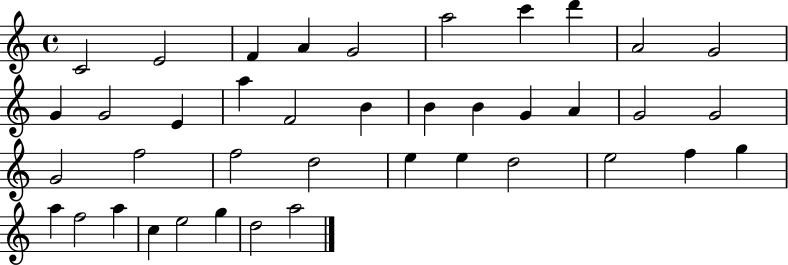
X:1
T:
M:C
L:1/8
K:C
C4 E4 | F2 A2 G4 | a4 c'2 d'2 | A4 G4 |
G2 G4 E2 | a2 F4 B2 | B2 B2 G2 A2 | G4 G4 |
G4 f4 | f4 d4 | e2 e2 d4 | e4 f2 g2 |
a2 f4 a2 | c2 e4 g2 | d4 a4 |]